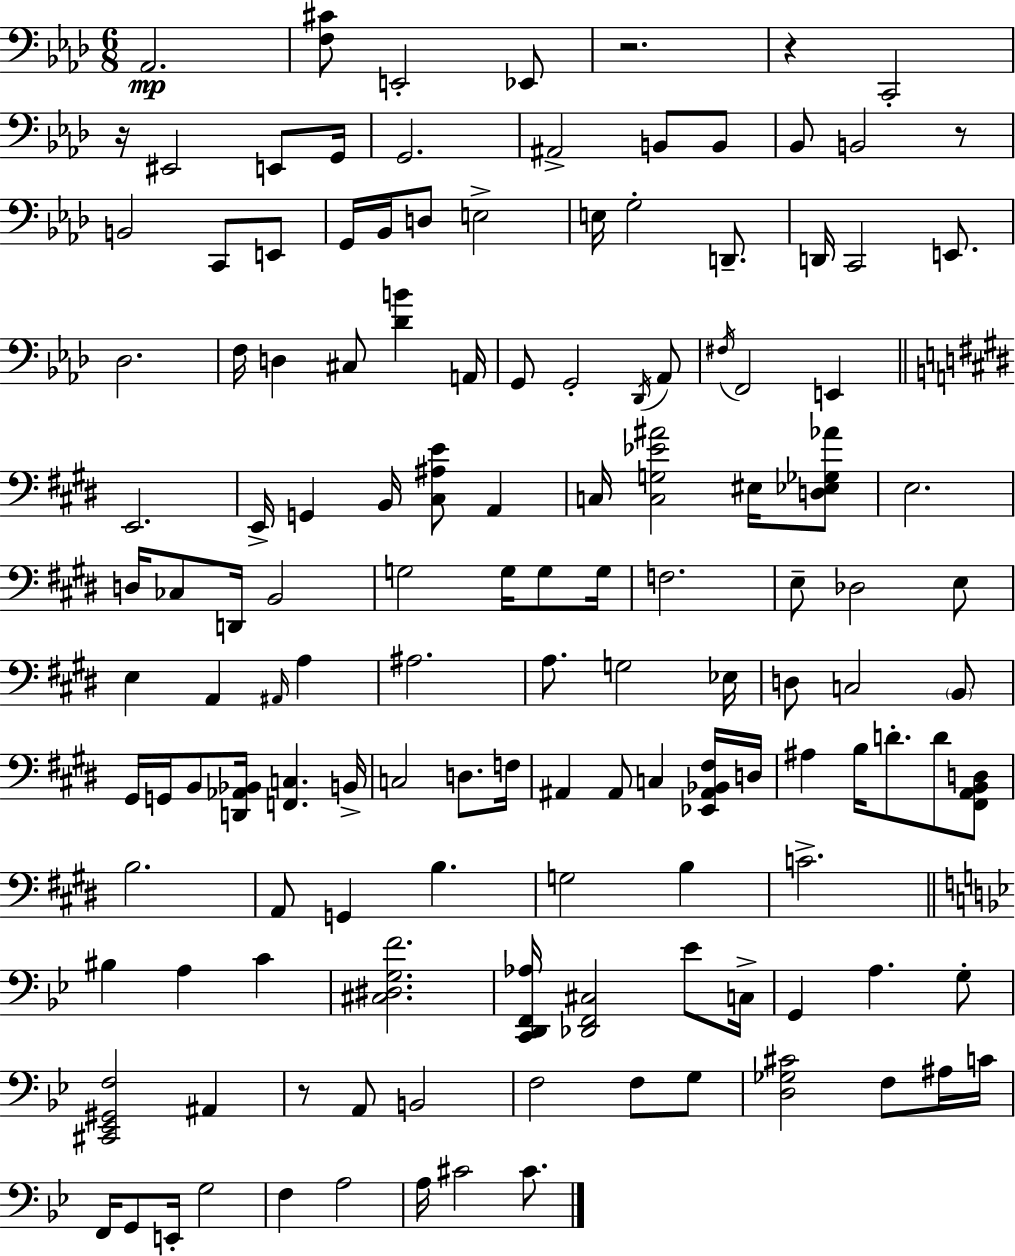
{
  \clef bass
  \numericTimeSignature
  \time 6/8
  \key aes \major
  aes,2.\mp | <f cis'>8 e,2-. ees,8 | r2. | r4 c,2-. | \break r16 eis,2 e,8 g,16 | g,2. | ais,2-> b,8 b,8 | bes,8 b,2 r8 | \break b,2 c,8 e,8 | g,16 bes,16 d8 e2-> | e16 g2-. d,8.-- | d,16 c,2 e,8. | \break des2. | f16 d4 cis8 <des' b'>4 a,16 | g,8 g,2-. \acciaccatura { des,16 } aes,8 | \acciaccatura { fis16 } f,2 e,4 | \break \bar "||" \break \key e \major e,2. | e,16-> g,4 b,16 <cis ais e'>8 a,4 | c16 <c g ees' ais'>2 eis16 <d ees ges aes'>8 | e2. | \break d16 ces8 d,16 b,2 | g2 g16 g8 g16 | f2. | e8-- des2 e8 | \break e4 a,4 \grace { ais,16 } a4 | ais2. | a8. g2 ees16 | d8 c2 \parenthesize b,8 | \break gis,16 g,16 b,8 <d, aes, bes,>16 <f, c>4. b,16-> | c2 d8. f16 | ais,4 ais,8 c4 <ees, ais, bes, fis>16 d16 | ais4 b16 d'8.-. d'8 <fis, a, b, d>8 | \break b2. | a,8 g,4 b4. | g2 b4 | c'2.-> | \break \bar "||" \break \key bes \major bis4 a4 c'4 | <cis dis g f'>2. | <c, d, f, aes>16 <des, f, cis>2 ees'8 c16-> | g,4 a4. g8-. | \break <cis, ees, gis, f>2 ais,4 | r8 a,8 b,2 | f2 f8 g8 | <d ges cis'>2 f8 ais16 c'16 | \break f,16 g,8 e,16-. g2 | f4 a2 | a16 cis'2 cis'8. | \bar "|."
}